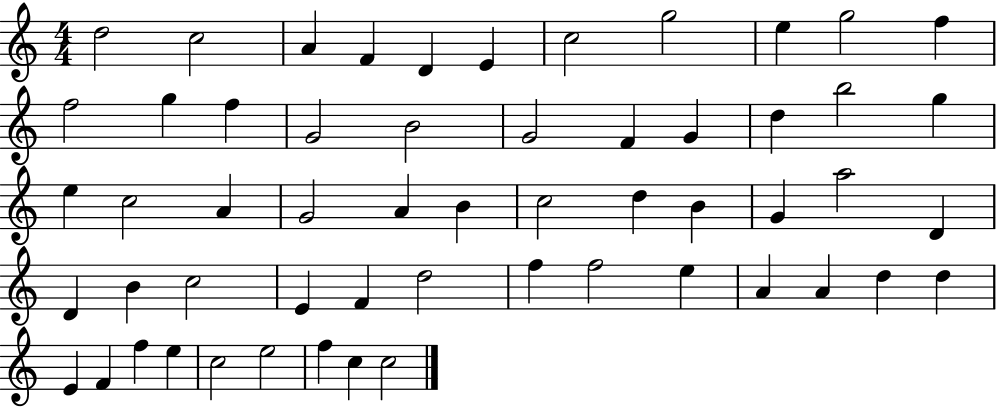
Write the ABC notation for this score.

X:1
T:
M:4/4
L:1/8
K:C
d4 c4 | A2 F2 D2 E2 | c4 g4 | e2 g4 f2 |
f4 g2 f2 | G4 B4 | G4 F2 G2 | d2 b4 g2 |
e2 c4 A2 | G4 A2 B2 | c4 d2 B2 | G2 a4 D2 |
D2 B2 c4 | E2 F2 d4 | f2 f4 e2 | A2 A2 d2 d2 |
E2 F2 f2 e2 | c4 e4 | f2 c2 c4 |]